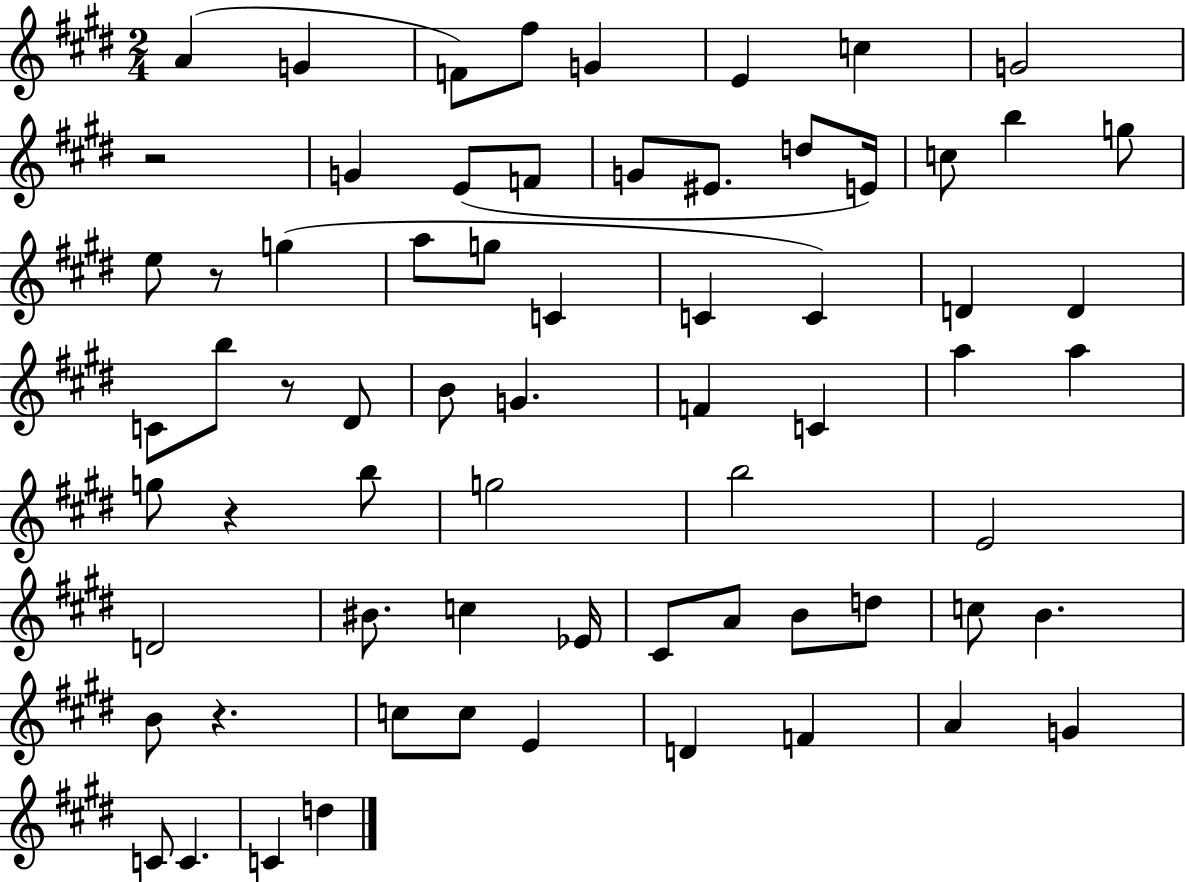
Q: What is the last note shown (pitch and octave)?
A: D5